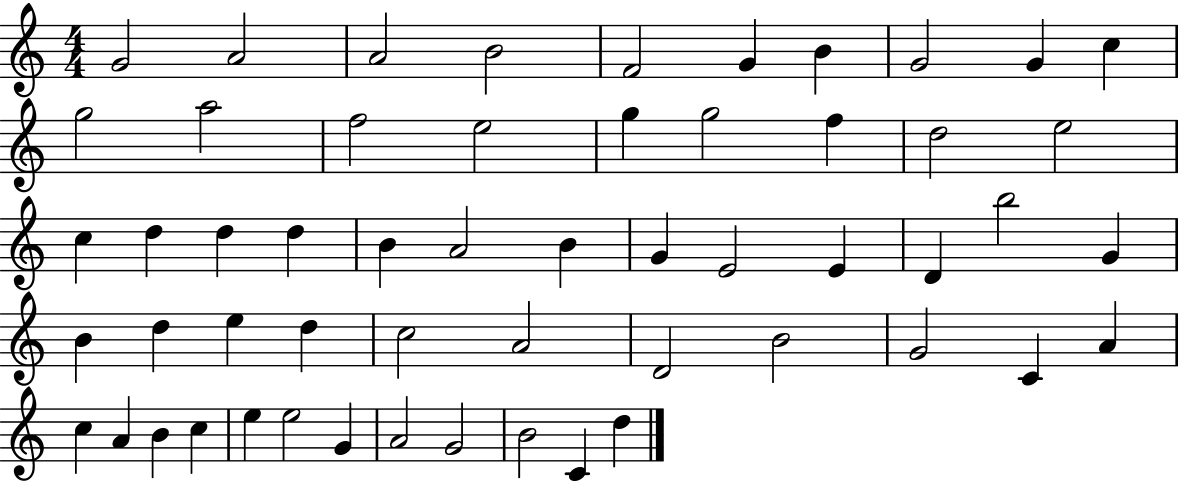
{
  \clef treble
  \numericTimeSignature
  \time 4/4
  \key c \major
  g'2 a'2 | a'2 b'2 | f'2 g'4 b'4 | g'2 g'4 c''4 | \break g''2 a''2 | f''2 e''2 | g''4 g''2 f''4 | d''2 e''2 | \break c''4 d''4 d''4 d''4 | b'4 a'2 b'4 | g'4 e'2 e'4 | d'4 b''2 g'4 | \break b'4 d''4 e''4 d''4 | c''2 a'2 | d'2 b'2 | g'2 c'4 a'4 | \break c''4 a'4 b'4 c''4 | e''4 e''2 g'4 | a'2 g'2 | b'2 c'4 d''4 | \break \bar "|."
}